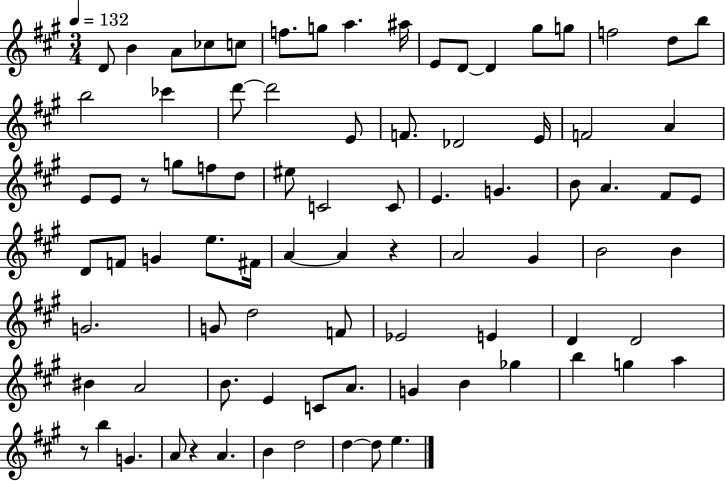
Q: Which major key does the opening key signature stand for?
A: A major